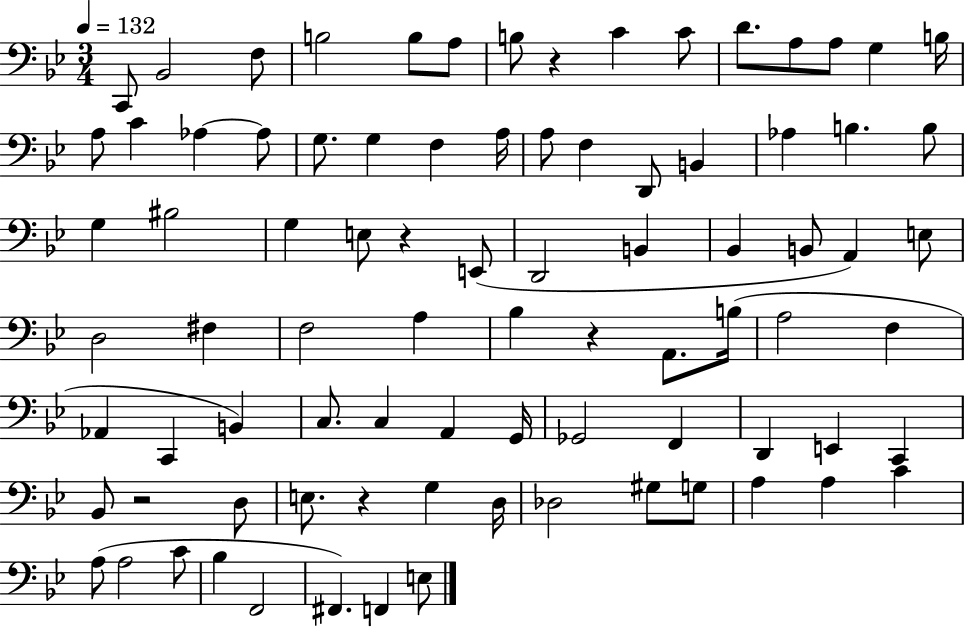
C2/e Bb2/h F3/e B3/h B3/e A3/e B3/e R/q C4/q C4/e D4/e. A3/e A3/e G3/q B3/s A3/e C4/q Ab3/q Ab3/e G3/e. G3/q F3/q A3/s A3/e F3/q D2/e B2/q Ab3/q B3/q. B3/e G3/q B#3/h G3/q E3/e R/q E2/e D2/h B2/q Bb2/q B2/e A2/q E3/e D3/h F#3/q F3/h A3/q Bb3/q R/q A2/e. B3/s A3/h F3/q Ab2/q C2/q B2/q C3/e. C3/q A2/q G2/s Gb2/h F2/q D2/q E2/q C2/q Bb2/e R/h D3/e E3/e. R/q G3/q D3/s Db3/h G#3/e G3/e A3/q A3/q C4/q A3/e A3/h C4/e Bb3/q F2/h F#2/q. F2/q E3/e